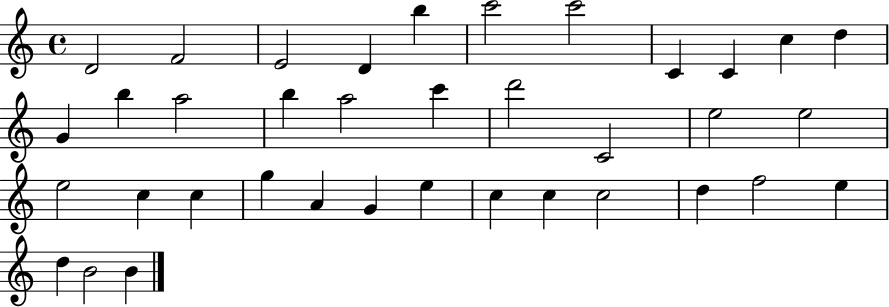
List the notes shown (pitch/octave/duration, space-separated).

D4/h F4/h E4/h D4/q B5/q C6/h C6/h C4/q C4/q C5/q D5/q G4/q B5/q A5/h B5/q A5/h C6/q D6/h C4/h E5/h E5/h E5/h C5/q C5/q G5/q A4/q G4/q E5/q C5/q C5/q C5/h D5/q F5/h E5/q D5/q B4/h B4/q